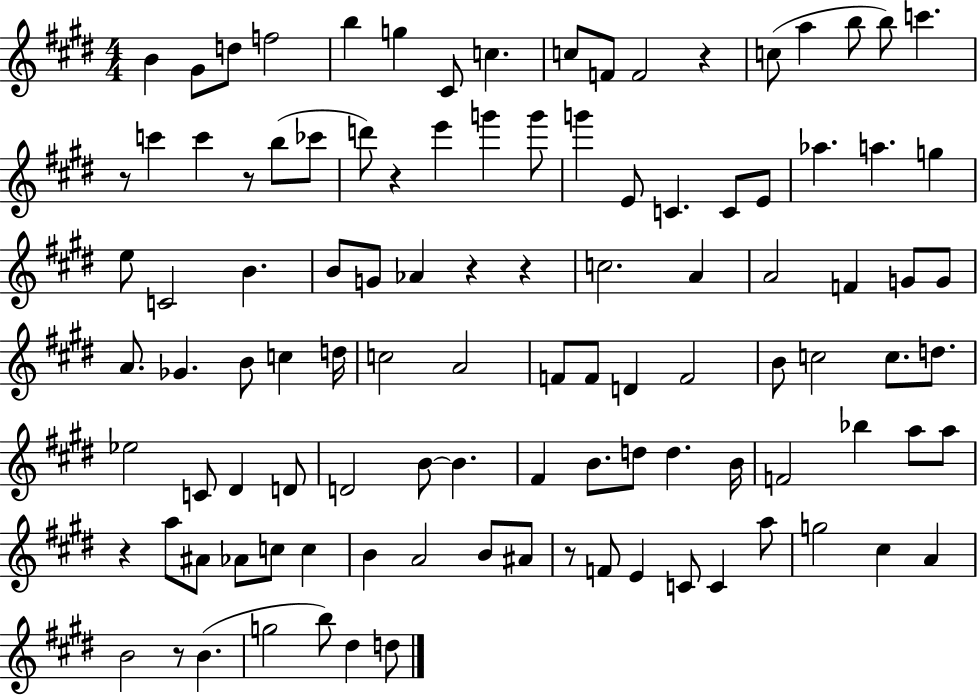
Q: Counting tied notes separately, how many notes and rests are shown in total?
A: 107